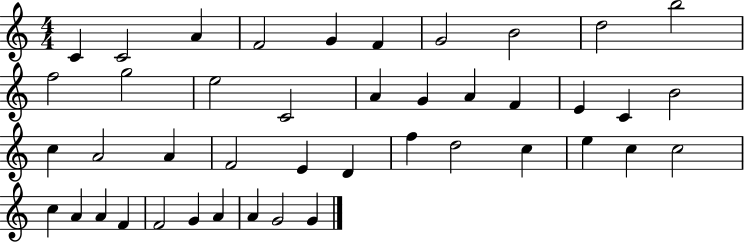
C4/q C4/h A4/q F4/h G4/q F4/q G4/h B4/h D5/h B5/h F5/h G5/h E5/h C4/h A4/q G4/q A4/q F4/q E4/q C4/q B4/h C5/q A4/h A4/q F4/h E4/q D4/q F5/q D5/h C5/q E5/q C5/q C5/h C5/q A4/q A4/q F4/q F4/h G4/q A4/q A4/q G4/h G4/q